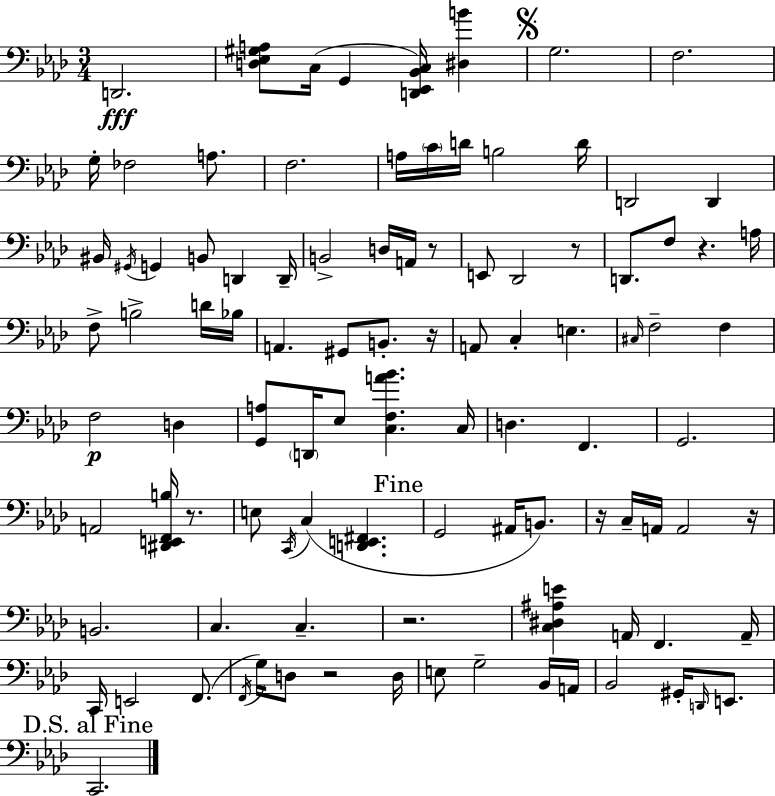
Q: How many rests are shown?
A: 9